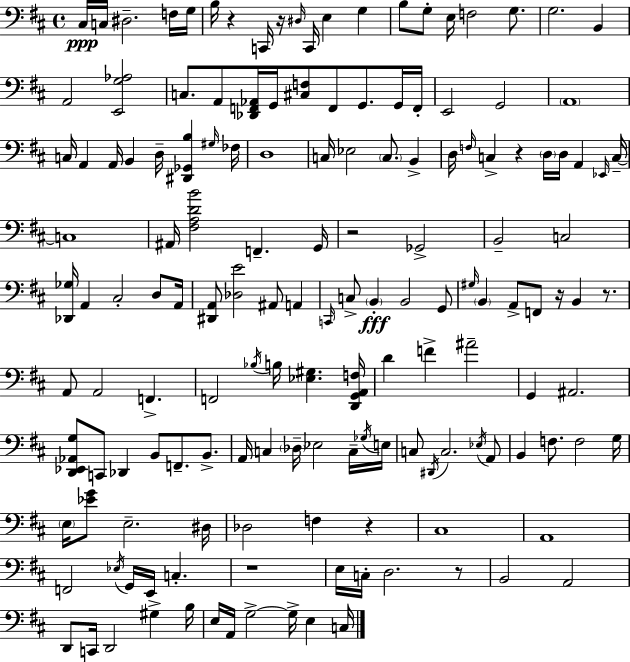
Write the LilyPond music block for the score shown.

{
  \clef bass
  \time 4/4
  \defaultTimeSignature
  \key d \major
  cis16\ppp c16 dis2.-- f16 g16 | b16 r4 c,16 r16 \grace { dis16 } c,16 e4 g4 | b8 g8-. e16 f2 g8. | g2. b,4 | \break a,2 <e, g aes>2 | c8. a,8 <des, f, aes,>16 g,16 <cis f>8 f,8 g,8. g,16 f,16-. | e,2 g,2 | \parenthesize a,1 | \break c16 a,4 a,16 b,4 d16-- <dis, ges, b>4 \grace { gis16 } fes16 | d1 | c16 ees2 \parenthesize c8. b,4-> | d16 \grace { f16 } c4-> r4 \parenthesize d16 d16 a,4 \grace { ees,16 } c16--~ | \break c1 | ais,16 <fis a d' b'>2 f,4.-- g,16 | r2 ges,2-> | b,2-- c2 | \break <des, ges>16 a,4 cis2-. d8 a,16 | <dis, a,>8 <des e'>2 ais,8 a,4 | \grace { c,16 } c8-> \parenthesize b,4-.\fff b,2 g,8 | \grace { gis16 } \parenthesize b,4 a,8-> f,8 r16 b,4 r8. | \break a,8 a,2 f,4.-> | f,2 \acciaccatura { bes16 } b16 <ees gis>4. <d, g, a, f>16 | d'4 f'4-> ais'2-- | g,4 ais,2. | \break <d, ees, aes, g>8 c,8 des,4 b,8 f,8.-- b,8.-> | a,16 c4 \parenthesize des16-- ees2 c16-- \acciaccatura { ges16 } e16 | c8 \acciaccatura { dis,16 } c2. \acciaccatura { ees16 } a,8 | b,4 f8. f2 g16 | \break \parenthesize e16 <ees' g'>8 e2.-- dis16 | des2 f4 r4 | cis1 | a,1 | \break f,2 \acciaccatura { ees16 } g,16 e,16 c4.-. | r1 | e16 c16-. d2. r8 | b,2 a,2 | \break d,8 c,16 d,2 gis4-> b16 | e16 a,16 g2->~ g16-> e4 c16 | \bar "|."
}